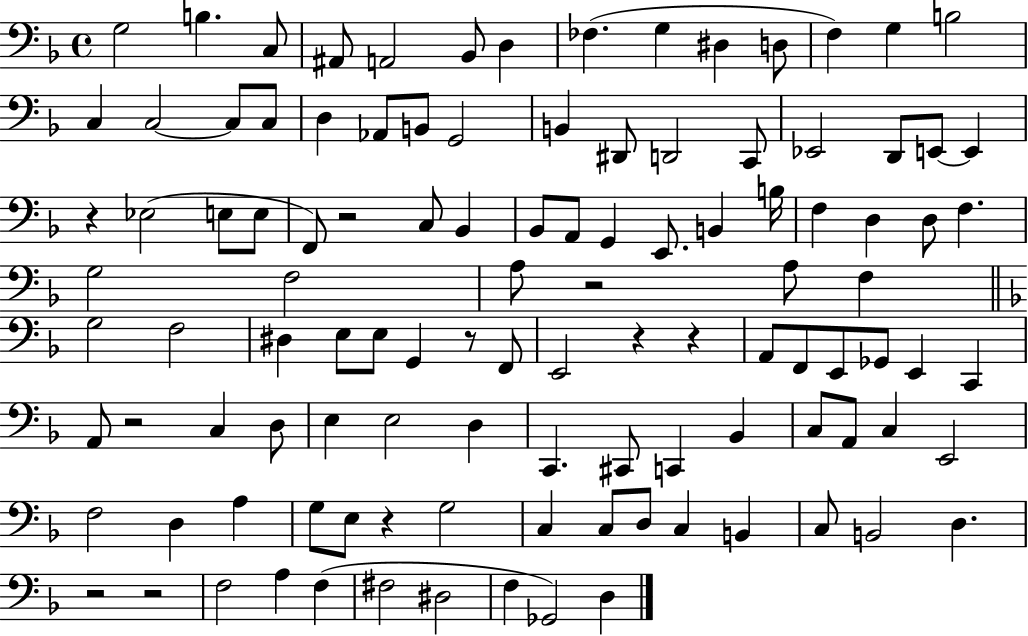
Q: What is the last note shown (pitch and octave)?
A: D3